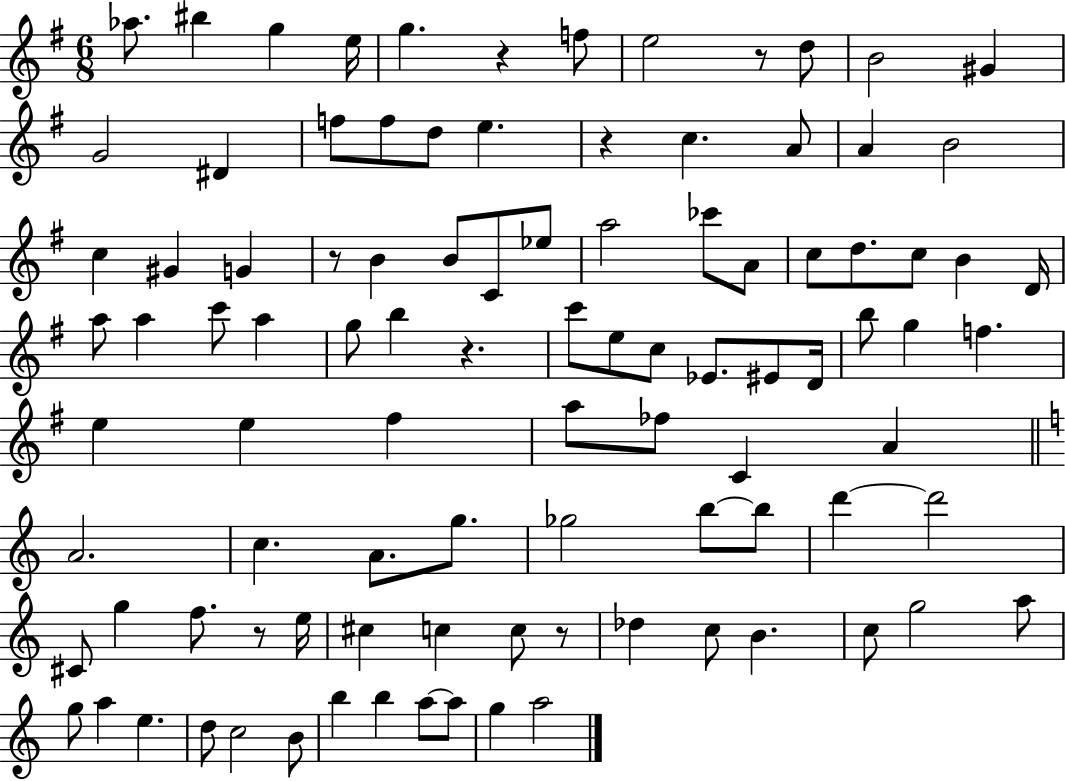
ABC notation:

X:1
T:
M:6/8
L:1/8
K:G
_a3/2 ^b2 g2 e/2 | g3 z2 =f | e4 z d | B4 ^G2 |
G4 ^D2 | =f =f d e3 | z2 c3 A | A2 B4 |
c2 ^G2 =G2 | z B2 B C _e | a4 _c' A | c d3/2 c B2 D/2 |
a a2 c' a2 | g b2 z3 | c' e c _E3/2 ^E D/2 | b g2 =f3 |
e2 e2 f2 | a _f C2 A2 ||
K:C
A6 | c3 A3/2 g3/2 | _g4 b- b | d'2- d'4 |
^C g2 f3/2 z e/2 | ^c2 =c2 =c z | _d2 c B3 | c g4 a |
g a2 e3 | d c4 B | b2 b2 a- a | g2 a4 |]